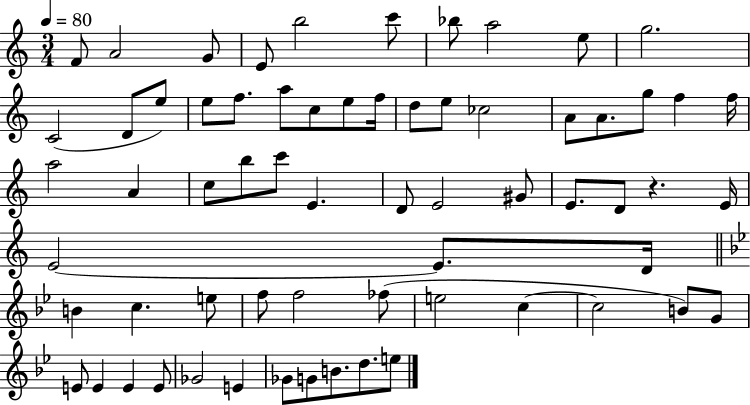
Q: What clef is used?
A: treble